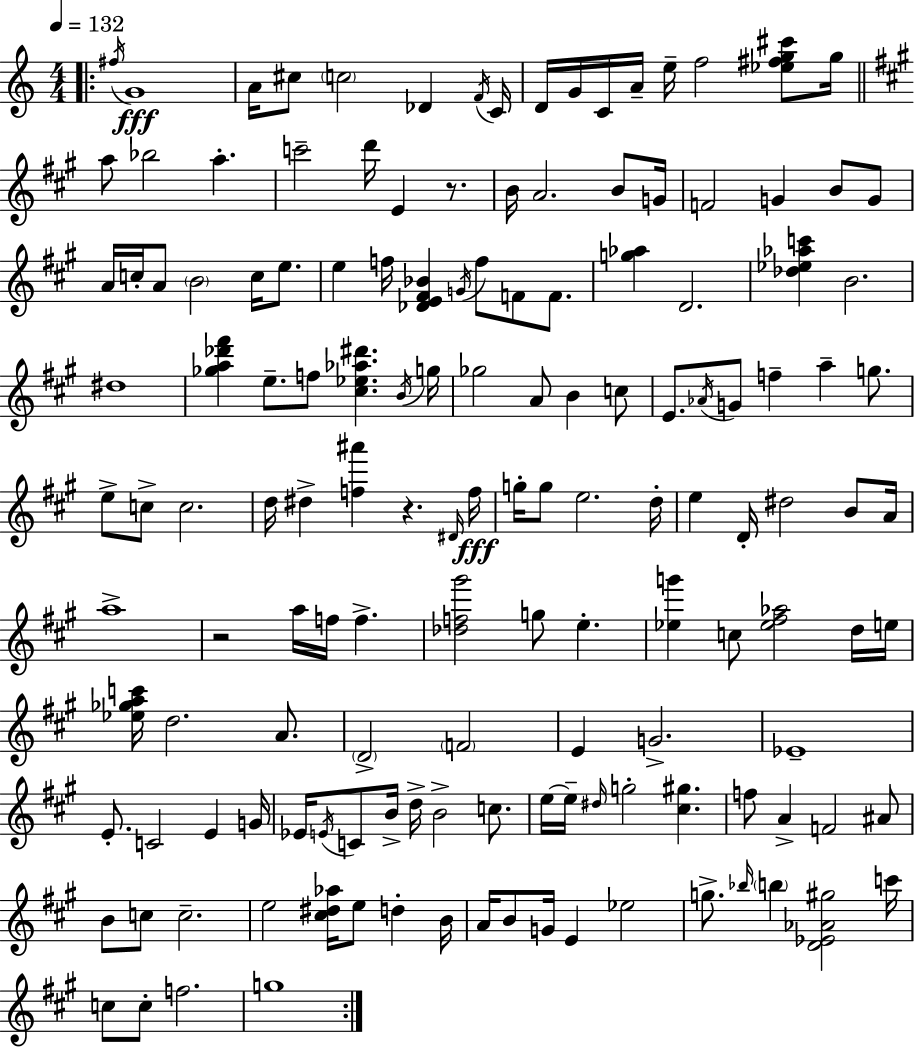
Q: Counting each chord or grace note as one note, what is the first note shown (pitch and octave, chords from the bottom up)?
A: F#5